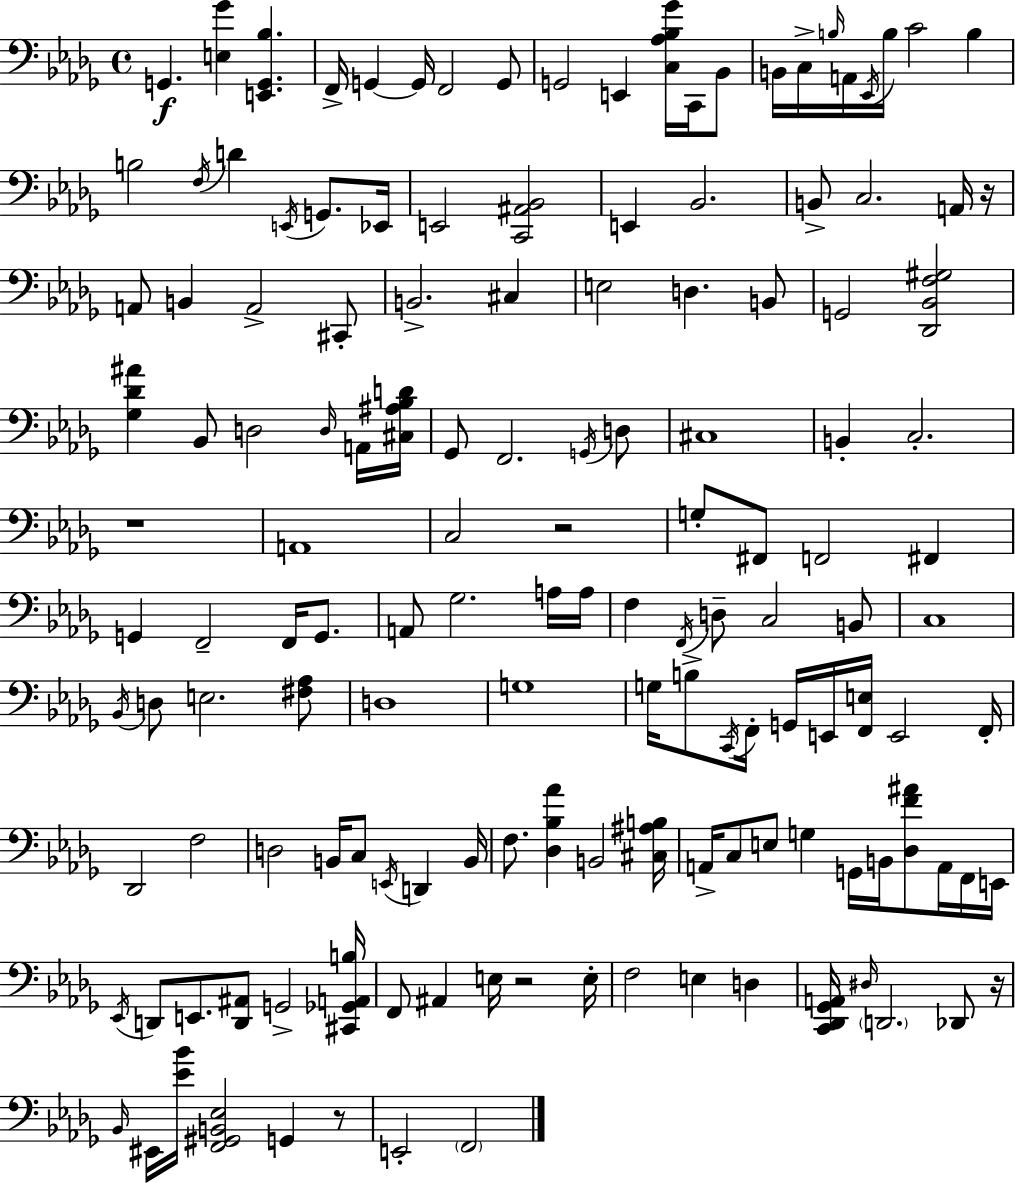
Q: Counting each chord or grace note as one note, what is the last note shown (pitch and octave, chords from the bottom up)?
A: F2